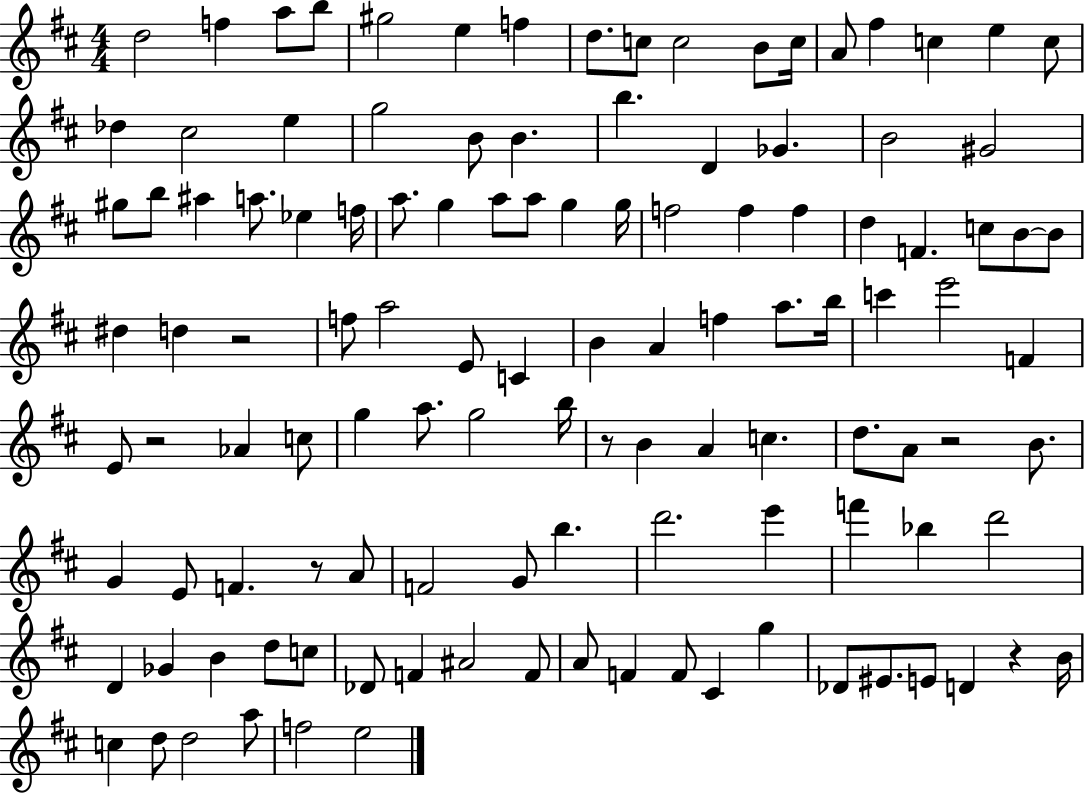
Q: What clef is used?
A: treble